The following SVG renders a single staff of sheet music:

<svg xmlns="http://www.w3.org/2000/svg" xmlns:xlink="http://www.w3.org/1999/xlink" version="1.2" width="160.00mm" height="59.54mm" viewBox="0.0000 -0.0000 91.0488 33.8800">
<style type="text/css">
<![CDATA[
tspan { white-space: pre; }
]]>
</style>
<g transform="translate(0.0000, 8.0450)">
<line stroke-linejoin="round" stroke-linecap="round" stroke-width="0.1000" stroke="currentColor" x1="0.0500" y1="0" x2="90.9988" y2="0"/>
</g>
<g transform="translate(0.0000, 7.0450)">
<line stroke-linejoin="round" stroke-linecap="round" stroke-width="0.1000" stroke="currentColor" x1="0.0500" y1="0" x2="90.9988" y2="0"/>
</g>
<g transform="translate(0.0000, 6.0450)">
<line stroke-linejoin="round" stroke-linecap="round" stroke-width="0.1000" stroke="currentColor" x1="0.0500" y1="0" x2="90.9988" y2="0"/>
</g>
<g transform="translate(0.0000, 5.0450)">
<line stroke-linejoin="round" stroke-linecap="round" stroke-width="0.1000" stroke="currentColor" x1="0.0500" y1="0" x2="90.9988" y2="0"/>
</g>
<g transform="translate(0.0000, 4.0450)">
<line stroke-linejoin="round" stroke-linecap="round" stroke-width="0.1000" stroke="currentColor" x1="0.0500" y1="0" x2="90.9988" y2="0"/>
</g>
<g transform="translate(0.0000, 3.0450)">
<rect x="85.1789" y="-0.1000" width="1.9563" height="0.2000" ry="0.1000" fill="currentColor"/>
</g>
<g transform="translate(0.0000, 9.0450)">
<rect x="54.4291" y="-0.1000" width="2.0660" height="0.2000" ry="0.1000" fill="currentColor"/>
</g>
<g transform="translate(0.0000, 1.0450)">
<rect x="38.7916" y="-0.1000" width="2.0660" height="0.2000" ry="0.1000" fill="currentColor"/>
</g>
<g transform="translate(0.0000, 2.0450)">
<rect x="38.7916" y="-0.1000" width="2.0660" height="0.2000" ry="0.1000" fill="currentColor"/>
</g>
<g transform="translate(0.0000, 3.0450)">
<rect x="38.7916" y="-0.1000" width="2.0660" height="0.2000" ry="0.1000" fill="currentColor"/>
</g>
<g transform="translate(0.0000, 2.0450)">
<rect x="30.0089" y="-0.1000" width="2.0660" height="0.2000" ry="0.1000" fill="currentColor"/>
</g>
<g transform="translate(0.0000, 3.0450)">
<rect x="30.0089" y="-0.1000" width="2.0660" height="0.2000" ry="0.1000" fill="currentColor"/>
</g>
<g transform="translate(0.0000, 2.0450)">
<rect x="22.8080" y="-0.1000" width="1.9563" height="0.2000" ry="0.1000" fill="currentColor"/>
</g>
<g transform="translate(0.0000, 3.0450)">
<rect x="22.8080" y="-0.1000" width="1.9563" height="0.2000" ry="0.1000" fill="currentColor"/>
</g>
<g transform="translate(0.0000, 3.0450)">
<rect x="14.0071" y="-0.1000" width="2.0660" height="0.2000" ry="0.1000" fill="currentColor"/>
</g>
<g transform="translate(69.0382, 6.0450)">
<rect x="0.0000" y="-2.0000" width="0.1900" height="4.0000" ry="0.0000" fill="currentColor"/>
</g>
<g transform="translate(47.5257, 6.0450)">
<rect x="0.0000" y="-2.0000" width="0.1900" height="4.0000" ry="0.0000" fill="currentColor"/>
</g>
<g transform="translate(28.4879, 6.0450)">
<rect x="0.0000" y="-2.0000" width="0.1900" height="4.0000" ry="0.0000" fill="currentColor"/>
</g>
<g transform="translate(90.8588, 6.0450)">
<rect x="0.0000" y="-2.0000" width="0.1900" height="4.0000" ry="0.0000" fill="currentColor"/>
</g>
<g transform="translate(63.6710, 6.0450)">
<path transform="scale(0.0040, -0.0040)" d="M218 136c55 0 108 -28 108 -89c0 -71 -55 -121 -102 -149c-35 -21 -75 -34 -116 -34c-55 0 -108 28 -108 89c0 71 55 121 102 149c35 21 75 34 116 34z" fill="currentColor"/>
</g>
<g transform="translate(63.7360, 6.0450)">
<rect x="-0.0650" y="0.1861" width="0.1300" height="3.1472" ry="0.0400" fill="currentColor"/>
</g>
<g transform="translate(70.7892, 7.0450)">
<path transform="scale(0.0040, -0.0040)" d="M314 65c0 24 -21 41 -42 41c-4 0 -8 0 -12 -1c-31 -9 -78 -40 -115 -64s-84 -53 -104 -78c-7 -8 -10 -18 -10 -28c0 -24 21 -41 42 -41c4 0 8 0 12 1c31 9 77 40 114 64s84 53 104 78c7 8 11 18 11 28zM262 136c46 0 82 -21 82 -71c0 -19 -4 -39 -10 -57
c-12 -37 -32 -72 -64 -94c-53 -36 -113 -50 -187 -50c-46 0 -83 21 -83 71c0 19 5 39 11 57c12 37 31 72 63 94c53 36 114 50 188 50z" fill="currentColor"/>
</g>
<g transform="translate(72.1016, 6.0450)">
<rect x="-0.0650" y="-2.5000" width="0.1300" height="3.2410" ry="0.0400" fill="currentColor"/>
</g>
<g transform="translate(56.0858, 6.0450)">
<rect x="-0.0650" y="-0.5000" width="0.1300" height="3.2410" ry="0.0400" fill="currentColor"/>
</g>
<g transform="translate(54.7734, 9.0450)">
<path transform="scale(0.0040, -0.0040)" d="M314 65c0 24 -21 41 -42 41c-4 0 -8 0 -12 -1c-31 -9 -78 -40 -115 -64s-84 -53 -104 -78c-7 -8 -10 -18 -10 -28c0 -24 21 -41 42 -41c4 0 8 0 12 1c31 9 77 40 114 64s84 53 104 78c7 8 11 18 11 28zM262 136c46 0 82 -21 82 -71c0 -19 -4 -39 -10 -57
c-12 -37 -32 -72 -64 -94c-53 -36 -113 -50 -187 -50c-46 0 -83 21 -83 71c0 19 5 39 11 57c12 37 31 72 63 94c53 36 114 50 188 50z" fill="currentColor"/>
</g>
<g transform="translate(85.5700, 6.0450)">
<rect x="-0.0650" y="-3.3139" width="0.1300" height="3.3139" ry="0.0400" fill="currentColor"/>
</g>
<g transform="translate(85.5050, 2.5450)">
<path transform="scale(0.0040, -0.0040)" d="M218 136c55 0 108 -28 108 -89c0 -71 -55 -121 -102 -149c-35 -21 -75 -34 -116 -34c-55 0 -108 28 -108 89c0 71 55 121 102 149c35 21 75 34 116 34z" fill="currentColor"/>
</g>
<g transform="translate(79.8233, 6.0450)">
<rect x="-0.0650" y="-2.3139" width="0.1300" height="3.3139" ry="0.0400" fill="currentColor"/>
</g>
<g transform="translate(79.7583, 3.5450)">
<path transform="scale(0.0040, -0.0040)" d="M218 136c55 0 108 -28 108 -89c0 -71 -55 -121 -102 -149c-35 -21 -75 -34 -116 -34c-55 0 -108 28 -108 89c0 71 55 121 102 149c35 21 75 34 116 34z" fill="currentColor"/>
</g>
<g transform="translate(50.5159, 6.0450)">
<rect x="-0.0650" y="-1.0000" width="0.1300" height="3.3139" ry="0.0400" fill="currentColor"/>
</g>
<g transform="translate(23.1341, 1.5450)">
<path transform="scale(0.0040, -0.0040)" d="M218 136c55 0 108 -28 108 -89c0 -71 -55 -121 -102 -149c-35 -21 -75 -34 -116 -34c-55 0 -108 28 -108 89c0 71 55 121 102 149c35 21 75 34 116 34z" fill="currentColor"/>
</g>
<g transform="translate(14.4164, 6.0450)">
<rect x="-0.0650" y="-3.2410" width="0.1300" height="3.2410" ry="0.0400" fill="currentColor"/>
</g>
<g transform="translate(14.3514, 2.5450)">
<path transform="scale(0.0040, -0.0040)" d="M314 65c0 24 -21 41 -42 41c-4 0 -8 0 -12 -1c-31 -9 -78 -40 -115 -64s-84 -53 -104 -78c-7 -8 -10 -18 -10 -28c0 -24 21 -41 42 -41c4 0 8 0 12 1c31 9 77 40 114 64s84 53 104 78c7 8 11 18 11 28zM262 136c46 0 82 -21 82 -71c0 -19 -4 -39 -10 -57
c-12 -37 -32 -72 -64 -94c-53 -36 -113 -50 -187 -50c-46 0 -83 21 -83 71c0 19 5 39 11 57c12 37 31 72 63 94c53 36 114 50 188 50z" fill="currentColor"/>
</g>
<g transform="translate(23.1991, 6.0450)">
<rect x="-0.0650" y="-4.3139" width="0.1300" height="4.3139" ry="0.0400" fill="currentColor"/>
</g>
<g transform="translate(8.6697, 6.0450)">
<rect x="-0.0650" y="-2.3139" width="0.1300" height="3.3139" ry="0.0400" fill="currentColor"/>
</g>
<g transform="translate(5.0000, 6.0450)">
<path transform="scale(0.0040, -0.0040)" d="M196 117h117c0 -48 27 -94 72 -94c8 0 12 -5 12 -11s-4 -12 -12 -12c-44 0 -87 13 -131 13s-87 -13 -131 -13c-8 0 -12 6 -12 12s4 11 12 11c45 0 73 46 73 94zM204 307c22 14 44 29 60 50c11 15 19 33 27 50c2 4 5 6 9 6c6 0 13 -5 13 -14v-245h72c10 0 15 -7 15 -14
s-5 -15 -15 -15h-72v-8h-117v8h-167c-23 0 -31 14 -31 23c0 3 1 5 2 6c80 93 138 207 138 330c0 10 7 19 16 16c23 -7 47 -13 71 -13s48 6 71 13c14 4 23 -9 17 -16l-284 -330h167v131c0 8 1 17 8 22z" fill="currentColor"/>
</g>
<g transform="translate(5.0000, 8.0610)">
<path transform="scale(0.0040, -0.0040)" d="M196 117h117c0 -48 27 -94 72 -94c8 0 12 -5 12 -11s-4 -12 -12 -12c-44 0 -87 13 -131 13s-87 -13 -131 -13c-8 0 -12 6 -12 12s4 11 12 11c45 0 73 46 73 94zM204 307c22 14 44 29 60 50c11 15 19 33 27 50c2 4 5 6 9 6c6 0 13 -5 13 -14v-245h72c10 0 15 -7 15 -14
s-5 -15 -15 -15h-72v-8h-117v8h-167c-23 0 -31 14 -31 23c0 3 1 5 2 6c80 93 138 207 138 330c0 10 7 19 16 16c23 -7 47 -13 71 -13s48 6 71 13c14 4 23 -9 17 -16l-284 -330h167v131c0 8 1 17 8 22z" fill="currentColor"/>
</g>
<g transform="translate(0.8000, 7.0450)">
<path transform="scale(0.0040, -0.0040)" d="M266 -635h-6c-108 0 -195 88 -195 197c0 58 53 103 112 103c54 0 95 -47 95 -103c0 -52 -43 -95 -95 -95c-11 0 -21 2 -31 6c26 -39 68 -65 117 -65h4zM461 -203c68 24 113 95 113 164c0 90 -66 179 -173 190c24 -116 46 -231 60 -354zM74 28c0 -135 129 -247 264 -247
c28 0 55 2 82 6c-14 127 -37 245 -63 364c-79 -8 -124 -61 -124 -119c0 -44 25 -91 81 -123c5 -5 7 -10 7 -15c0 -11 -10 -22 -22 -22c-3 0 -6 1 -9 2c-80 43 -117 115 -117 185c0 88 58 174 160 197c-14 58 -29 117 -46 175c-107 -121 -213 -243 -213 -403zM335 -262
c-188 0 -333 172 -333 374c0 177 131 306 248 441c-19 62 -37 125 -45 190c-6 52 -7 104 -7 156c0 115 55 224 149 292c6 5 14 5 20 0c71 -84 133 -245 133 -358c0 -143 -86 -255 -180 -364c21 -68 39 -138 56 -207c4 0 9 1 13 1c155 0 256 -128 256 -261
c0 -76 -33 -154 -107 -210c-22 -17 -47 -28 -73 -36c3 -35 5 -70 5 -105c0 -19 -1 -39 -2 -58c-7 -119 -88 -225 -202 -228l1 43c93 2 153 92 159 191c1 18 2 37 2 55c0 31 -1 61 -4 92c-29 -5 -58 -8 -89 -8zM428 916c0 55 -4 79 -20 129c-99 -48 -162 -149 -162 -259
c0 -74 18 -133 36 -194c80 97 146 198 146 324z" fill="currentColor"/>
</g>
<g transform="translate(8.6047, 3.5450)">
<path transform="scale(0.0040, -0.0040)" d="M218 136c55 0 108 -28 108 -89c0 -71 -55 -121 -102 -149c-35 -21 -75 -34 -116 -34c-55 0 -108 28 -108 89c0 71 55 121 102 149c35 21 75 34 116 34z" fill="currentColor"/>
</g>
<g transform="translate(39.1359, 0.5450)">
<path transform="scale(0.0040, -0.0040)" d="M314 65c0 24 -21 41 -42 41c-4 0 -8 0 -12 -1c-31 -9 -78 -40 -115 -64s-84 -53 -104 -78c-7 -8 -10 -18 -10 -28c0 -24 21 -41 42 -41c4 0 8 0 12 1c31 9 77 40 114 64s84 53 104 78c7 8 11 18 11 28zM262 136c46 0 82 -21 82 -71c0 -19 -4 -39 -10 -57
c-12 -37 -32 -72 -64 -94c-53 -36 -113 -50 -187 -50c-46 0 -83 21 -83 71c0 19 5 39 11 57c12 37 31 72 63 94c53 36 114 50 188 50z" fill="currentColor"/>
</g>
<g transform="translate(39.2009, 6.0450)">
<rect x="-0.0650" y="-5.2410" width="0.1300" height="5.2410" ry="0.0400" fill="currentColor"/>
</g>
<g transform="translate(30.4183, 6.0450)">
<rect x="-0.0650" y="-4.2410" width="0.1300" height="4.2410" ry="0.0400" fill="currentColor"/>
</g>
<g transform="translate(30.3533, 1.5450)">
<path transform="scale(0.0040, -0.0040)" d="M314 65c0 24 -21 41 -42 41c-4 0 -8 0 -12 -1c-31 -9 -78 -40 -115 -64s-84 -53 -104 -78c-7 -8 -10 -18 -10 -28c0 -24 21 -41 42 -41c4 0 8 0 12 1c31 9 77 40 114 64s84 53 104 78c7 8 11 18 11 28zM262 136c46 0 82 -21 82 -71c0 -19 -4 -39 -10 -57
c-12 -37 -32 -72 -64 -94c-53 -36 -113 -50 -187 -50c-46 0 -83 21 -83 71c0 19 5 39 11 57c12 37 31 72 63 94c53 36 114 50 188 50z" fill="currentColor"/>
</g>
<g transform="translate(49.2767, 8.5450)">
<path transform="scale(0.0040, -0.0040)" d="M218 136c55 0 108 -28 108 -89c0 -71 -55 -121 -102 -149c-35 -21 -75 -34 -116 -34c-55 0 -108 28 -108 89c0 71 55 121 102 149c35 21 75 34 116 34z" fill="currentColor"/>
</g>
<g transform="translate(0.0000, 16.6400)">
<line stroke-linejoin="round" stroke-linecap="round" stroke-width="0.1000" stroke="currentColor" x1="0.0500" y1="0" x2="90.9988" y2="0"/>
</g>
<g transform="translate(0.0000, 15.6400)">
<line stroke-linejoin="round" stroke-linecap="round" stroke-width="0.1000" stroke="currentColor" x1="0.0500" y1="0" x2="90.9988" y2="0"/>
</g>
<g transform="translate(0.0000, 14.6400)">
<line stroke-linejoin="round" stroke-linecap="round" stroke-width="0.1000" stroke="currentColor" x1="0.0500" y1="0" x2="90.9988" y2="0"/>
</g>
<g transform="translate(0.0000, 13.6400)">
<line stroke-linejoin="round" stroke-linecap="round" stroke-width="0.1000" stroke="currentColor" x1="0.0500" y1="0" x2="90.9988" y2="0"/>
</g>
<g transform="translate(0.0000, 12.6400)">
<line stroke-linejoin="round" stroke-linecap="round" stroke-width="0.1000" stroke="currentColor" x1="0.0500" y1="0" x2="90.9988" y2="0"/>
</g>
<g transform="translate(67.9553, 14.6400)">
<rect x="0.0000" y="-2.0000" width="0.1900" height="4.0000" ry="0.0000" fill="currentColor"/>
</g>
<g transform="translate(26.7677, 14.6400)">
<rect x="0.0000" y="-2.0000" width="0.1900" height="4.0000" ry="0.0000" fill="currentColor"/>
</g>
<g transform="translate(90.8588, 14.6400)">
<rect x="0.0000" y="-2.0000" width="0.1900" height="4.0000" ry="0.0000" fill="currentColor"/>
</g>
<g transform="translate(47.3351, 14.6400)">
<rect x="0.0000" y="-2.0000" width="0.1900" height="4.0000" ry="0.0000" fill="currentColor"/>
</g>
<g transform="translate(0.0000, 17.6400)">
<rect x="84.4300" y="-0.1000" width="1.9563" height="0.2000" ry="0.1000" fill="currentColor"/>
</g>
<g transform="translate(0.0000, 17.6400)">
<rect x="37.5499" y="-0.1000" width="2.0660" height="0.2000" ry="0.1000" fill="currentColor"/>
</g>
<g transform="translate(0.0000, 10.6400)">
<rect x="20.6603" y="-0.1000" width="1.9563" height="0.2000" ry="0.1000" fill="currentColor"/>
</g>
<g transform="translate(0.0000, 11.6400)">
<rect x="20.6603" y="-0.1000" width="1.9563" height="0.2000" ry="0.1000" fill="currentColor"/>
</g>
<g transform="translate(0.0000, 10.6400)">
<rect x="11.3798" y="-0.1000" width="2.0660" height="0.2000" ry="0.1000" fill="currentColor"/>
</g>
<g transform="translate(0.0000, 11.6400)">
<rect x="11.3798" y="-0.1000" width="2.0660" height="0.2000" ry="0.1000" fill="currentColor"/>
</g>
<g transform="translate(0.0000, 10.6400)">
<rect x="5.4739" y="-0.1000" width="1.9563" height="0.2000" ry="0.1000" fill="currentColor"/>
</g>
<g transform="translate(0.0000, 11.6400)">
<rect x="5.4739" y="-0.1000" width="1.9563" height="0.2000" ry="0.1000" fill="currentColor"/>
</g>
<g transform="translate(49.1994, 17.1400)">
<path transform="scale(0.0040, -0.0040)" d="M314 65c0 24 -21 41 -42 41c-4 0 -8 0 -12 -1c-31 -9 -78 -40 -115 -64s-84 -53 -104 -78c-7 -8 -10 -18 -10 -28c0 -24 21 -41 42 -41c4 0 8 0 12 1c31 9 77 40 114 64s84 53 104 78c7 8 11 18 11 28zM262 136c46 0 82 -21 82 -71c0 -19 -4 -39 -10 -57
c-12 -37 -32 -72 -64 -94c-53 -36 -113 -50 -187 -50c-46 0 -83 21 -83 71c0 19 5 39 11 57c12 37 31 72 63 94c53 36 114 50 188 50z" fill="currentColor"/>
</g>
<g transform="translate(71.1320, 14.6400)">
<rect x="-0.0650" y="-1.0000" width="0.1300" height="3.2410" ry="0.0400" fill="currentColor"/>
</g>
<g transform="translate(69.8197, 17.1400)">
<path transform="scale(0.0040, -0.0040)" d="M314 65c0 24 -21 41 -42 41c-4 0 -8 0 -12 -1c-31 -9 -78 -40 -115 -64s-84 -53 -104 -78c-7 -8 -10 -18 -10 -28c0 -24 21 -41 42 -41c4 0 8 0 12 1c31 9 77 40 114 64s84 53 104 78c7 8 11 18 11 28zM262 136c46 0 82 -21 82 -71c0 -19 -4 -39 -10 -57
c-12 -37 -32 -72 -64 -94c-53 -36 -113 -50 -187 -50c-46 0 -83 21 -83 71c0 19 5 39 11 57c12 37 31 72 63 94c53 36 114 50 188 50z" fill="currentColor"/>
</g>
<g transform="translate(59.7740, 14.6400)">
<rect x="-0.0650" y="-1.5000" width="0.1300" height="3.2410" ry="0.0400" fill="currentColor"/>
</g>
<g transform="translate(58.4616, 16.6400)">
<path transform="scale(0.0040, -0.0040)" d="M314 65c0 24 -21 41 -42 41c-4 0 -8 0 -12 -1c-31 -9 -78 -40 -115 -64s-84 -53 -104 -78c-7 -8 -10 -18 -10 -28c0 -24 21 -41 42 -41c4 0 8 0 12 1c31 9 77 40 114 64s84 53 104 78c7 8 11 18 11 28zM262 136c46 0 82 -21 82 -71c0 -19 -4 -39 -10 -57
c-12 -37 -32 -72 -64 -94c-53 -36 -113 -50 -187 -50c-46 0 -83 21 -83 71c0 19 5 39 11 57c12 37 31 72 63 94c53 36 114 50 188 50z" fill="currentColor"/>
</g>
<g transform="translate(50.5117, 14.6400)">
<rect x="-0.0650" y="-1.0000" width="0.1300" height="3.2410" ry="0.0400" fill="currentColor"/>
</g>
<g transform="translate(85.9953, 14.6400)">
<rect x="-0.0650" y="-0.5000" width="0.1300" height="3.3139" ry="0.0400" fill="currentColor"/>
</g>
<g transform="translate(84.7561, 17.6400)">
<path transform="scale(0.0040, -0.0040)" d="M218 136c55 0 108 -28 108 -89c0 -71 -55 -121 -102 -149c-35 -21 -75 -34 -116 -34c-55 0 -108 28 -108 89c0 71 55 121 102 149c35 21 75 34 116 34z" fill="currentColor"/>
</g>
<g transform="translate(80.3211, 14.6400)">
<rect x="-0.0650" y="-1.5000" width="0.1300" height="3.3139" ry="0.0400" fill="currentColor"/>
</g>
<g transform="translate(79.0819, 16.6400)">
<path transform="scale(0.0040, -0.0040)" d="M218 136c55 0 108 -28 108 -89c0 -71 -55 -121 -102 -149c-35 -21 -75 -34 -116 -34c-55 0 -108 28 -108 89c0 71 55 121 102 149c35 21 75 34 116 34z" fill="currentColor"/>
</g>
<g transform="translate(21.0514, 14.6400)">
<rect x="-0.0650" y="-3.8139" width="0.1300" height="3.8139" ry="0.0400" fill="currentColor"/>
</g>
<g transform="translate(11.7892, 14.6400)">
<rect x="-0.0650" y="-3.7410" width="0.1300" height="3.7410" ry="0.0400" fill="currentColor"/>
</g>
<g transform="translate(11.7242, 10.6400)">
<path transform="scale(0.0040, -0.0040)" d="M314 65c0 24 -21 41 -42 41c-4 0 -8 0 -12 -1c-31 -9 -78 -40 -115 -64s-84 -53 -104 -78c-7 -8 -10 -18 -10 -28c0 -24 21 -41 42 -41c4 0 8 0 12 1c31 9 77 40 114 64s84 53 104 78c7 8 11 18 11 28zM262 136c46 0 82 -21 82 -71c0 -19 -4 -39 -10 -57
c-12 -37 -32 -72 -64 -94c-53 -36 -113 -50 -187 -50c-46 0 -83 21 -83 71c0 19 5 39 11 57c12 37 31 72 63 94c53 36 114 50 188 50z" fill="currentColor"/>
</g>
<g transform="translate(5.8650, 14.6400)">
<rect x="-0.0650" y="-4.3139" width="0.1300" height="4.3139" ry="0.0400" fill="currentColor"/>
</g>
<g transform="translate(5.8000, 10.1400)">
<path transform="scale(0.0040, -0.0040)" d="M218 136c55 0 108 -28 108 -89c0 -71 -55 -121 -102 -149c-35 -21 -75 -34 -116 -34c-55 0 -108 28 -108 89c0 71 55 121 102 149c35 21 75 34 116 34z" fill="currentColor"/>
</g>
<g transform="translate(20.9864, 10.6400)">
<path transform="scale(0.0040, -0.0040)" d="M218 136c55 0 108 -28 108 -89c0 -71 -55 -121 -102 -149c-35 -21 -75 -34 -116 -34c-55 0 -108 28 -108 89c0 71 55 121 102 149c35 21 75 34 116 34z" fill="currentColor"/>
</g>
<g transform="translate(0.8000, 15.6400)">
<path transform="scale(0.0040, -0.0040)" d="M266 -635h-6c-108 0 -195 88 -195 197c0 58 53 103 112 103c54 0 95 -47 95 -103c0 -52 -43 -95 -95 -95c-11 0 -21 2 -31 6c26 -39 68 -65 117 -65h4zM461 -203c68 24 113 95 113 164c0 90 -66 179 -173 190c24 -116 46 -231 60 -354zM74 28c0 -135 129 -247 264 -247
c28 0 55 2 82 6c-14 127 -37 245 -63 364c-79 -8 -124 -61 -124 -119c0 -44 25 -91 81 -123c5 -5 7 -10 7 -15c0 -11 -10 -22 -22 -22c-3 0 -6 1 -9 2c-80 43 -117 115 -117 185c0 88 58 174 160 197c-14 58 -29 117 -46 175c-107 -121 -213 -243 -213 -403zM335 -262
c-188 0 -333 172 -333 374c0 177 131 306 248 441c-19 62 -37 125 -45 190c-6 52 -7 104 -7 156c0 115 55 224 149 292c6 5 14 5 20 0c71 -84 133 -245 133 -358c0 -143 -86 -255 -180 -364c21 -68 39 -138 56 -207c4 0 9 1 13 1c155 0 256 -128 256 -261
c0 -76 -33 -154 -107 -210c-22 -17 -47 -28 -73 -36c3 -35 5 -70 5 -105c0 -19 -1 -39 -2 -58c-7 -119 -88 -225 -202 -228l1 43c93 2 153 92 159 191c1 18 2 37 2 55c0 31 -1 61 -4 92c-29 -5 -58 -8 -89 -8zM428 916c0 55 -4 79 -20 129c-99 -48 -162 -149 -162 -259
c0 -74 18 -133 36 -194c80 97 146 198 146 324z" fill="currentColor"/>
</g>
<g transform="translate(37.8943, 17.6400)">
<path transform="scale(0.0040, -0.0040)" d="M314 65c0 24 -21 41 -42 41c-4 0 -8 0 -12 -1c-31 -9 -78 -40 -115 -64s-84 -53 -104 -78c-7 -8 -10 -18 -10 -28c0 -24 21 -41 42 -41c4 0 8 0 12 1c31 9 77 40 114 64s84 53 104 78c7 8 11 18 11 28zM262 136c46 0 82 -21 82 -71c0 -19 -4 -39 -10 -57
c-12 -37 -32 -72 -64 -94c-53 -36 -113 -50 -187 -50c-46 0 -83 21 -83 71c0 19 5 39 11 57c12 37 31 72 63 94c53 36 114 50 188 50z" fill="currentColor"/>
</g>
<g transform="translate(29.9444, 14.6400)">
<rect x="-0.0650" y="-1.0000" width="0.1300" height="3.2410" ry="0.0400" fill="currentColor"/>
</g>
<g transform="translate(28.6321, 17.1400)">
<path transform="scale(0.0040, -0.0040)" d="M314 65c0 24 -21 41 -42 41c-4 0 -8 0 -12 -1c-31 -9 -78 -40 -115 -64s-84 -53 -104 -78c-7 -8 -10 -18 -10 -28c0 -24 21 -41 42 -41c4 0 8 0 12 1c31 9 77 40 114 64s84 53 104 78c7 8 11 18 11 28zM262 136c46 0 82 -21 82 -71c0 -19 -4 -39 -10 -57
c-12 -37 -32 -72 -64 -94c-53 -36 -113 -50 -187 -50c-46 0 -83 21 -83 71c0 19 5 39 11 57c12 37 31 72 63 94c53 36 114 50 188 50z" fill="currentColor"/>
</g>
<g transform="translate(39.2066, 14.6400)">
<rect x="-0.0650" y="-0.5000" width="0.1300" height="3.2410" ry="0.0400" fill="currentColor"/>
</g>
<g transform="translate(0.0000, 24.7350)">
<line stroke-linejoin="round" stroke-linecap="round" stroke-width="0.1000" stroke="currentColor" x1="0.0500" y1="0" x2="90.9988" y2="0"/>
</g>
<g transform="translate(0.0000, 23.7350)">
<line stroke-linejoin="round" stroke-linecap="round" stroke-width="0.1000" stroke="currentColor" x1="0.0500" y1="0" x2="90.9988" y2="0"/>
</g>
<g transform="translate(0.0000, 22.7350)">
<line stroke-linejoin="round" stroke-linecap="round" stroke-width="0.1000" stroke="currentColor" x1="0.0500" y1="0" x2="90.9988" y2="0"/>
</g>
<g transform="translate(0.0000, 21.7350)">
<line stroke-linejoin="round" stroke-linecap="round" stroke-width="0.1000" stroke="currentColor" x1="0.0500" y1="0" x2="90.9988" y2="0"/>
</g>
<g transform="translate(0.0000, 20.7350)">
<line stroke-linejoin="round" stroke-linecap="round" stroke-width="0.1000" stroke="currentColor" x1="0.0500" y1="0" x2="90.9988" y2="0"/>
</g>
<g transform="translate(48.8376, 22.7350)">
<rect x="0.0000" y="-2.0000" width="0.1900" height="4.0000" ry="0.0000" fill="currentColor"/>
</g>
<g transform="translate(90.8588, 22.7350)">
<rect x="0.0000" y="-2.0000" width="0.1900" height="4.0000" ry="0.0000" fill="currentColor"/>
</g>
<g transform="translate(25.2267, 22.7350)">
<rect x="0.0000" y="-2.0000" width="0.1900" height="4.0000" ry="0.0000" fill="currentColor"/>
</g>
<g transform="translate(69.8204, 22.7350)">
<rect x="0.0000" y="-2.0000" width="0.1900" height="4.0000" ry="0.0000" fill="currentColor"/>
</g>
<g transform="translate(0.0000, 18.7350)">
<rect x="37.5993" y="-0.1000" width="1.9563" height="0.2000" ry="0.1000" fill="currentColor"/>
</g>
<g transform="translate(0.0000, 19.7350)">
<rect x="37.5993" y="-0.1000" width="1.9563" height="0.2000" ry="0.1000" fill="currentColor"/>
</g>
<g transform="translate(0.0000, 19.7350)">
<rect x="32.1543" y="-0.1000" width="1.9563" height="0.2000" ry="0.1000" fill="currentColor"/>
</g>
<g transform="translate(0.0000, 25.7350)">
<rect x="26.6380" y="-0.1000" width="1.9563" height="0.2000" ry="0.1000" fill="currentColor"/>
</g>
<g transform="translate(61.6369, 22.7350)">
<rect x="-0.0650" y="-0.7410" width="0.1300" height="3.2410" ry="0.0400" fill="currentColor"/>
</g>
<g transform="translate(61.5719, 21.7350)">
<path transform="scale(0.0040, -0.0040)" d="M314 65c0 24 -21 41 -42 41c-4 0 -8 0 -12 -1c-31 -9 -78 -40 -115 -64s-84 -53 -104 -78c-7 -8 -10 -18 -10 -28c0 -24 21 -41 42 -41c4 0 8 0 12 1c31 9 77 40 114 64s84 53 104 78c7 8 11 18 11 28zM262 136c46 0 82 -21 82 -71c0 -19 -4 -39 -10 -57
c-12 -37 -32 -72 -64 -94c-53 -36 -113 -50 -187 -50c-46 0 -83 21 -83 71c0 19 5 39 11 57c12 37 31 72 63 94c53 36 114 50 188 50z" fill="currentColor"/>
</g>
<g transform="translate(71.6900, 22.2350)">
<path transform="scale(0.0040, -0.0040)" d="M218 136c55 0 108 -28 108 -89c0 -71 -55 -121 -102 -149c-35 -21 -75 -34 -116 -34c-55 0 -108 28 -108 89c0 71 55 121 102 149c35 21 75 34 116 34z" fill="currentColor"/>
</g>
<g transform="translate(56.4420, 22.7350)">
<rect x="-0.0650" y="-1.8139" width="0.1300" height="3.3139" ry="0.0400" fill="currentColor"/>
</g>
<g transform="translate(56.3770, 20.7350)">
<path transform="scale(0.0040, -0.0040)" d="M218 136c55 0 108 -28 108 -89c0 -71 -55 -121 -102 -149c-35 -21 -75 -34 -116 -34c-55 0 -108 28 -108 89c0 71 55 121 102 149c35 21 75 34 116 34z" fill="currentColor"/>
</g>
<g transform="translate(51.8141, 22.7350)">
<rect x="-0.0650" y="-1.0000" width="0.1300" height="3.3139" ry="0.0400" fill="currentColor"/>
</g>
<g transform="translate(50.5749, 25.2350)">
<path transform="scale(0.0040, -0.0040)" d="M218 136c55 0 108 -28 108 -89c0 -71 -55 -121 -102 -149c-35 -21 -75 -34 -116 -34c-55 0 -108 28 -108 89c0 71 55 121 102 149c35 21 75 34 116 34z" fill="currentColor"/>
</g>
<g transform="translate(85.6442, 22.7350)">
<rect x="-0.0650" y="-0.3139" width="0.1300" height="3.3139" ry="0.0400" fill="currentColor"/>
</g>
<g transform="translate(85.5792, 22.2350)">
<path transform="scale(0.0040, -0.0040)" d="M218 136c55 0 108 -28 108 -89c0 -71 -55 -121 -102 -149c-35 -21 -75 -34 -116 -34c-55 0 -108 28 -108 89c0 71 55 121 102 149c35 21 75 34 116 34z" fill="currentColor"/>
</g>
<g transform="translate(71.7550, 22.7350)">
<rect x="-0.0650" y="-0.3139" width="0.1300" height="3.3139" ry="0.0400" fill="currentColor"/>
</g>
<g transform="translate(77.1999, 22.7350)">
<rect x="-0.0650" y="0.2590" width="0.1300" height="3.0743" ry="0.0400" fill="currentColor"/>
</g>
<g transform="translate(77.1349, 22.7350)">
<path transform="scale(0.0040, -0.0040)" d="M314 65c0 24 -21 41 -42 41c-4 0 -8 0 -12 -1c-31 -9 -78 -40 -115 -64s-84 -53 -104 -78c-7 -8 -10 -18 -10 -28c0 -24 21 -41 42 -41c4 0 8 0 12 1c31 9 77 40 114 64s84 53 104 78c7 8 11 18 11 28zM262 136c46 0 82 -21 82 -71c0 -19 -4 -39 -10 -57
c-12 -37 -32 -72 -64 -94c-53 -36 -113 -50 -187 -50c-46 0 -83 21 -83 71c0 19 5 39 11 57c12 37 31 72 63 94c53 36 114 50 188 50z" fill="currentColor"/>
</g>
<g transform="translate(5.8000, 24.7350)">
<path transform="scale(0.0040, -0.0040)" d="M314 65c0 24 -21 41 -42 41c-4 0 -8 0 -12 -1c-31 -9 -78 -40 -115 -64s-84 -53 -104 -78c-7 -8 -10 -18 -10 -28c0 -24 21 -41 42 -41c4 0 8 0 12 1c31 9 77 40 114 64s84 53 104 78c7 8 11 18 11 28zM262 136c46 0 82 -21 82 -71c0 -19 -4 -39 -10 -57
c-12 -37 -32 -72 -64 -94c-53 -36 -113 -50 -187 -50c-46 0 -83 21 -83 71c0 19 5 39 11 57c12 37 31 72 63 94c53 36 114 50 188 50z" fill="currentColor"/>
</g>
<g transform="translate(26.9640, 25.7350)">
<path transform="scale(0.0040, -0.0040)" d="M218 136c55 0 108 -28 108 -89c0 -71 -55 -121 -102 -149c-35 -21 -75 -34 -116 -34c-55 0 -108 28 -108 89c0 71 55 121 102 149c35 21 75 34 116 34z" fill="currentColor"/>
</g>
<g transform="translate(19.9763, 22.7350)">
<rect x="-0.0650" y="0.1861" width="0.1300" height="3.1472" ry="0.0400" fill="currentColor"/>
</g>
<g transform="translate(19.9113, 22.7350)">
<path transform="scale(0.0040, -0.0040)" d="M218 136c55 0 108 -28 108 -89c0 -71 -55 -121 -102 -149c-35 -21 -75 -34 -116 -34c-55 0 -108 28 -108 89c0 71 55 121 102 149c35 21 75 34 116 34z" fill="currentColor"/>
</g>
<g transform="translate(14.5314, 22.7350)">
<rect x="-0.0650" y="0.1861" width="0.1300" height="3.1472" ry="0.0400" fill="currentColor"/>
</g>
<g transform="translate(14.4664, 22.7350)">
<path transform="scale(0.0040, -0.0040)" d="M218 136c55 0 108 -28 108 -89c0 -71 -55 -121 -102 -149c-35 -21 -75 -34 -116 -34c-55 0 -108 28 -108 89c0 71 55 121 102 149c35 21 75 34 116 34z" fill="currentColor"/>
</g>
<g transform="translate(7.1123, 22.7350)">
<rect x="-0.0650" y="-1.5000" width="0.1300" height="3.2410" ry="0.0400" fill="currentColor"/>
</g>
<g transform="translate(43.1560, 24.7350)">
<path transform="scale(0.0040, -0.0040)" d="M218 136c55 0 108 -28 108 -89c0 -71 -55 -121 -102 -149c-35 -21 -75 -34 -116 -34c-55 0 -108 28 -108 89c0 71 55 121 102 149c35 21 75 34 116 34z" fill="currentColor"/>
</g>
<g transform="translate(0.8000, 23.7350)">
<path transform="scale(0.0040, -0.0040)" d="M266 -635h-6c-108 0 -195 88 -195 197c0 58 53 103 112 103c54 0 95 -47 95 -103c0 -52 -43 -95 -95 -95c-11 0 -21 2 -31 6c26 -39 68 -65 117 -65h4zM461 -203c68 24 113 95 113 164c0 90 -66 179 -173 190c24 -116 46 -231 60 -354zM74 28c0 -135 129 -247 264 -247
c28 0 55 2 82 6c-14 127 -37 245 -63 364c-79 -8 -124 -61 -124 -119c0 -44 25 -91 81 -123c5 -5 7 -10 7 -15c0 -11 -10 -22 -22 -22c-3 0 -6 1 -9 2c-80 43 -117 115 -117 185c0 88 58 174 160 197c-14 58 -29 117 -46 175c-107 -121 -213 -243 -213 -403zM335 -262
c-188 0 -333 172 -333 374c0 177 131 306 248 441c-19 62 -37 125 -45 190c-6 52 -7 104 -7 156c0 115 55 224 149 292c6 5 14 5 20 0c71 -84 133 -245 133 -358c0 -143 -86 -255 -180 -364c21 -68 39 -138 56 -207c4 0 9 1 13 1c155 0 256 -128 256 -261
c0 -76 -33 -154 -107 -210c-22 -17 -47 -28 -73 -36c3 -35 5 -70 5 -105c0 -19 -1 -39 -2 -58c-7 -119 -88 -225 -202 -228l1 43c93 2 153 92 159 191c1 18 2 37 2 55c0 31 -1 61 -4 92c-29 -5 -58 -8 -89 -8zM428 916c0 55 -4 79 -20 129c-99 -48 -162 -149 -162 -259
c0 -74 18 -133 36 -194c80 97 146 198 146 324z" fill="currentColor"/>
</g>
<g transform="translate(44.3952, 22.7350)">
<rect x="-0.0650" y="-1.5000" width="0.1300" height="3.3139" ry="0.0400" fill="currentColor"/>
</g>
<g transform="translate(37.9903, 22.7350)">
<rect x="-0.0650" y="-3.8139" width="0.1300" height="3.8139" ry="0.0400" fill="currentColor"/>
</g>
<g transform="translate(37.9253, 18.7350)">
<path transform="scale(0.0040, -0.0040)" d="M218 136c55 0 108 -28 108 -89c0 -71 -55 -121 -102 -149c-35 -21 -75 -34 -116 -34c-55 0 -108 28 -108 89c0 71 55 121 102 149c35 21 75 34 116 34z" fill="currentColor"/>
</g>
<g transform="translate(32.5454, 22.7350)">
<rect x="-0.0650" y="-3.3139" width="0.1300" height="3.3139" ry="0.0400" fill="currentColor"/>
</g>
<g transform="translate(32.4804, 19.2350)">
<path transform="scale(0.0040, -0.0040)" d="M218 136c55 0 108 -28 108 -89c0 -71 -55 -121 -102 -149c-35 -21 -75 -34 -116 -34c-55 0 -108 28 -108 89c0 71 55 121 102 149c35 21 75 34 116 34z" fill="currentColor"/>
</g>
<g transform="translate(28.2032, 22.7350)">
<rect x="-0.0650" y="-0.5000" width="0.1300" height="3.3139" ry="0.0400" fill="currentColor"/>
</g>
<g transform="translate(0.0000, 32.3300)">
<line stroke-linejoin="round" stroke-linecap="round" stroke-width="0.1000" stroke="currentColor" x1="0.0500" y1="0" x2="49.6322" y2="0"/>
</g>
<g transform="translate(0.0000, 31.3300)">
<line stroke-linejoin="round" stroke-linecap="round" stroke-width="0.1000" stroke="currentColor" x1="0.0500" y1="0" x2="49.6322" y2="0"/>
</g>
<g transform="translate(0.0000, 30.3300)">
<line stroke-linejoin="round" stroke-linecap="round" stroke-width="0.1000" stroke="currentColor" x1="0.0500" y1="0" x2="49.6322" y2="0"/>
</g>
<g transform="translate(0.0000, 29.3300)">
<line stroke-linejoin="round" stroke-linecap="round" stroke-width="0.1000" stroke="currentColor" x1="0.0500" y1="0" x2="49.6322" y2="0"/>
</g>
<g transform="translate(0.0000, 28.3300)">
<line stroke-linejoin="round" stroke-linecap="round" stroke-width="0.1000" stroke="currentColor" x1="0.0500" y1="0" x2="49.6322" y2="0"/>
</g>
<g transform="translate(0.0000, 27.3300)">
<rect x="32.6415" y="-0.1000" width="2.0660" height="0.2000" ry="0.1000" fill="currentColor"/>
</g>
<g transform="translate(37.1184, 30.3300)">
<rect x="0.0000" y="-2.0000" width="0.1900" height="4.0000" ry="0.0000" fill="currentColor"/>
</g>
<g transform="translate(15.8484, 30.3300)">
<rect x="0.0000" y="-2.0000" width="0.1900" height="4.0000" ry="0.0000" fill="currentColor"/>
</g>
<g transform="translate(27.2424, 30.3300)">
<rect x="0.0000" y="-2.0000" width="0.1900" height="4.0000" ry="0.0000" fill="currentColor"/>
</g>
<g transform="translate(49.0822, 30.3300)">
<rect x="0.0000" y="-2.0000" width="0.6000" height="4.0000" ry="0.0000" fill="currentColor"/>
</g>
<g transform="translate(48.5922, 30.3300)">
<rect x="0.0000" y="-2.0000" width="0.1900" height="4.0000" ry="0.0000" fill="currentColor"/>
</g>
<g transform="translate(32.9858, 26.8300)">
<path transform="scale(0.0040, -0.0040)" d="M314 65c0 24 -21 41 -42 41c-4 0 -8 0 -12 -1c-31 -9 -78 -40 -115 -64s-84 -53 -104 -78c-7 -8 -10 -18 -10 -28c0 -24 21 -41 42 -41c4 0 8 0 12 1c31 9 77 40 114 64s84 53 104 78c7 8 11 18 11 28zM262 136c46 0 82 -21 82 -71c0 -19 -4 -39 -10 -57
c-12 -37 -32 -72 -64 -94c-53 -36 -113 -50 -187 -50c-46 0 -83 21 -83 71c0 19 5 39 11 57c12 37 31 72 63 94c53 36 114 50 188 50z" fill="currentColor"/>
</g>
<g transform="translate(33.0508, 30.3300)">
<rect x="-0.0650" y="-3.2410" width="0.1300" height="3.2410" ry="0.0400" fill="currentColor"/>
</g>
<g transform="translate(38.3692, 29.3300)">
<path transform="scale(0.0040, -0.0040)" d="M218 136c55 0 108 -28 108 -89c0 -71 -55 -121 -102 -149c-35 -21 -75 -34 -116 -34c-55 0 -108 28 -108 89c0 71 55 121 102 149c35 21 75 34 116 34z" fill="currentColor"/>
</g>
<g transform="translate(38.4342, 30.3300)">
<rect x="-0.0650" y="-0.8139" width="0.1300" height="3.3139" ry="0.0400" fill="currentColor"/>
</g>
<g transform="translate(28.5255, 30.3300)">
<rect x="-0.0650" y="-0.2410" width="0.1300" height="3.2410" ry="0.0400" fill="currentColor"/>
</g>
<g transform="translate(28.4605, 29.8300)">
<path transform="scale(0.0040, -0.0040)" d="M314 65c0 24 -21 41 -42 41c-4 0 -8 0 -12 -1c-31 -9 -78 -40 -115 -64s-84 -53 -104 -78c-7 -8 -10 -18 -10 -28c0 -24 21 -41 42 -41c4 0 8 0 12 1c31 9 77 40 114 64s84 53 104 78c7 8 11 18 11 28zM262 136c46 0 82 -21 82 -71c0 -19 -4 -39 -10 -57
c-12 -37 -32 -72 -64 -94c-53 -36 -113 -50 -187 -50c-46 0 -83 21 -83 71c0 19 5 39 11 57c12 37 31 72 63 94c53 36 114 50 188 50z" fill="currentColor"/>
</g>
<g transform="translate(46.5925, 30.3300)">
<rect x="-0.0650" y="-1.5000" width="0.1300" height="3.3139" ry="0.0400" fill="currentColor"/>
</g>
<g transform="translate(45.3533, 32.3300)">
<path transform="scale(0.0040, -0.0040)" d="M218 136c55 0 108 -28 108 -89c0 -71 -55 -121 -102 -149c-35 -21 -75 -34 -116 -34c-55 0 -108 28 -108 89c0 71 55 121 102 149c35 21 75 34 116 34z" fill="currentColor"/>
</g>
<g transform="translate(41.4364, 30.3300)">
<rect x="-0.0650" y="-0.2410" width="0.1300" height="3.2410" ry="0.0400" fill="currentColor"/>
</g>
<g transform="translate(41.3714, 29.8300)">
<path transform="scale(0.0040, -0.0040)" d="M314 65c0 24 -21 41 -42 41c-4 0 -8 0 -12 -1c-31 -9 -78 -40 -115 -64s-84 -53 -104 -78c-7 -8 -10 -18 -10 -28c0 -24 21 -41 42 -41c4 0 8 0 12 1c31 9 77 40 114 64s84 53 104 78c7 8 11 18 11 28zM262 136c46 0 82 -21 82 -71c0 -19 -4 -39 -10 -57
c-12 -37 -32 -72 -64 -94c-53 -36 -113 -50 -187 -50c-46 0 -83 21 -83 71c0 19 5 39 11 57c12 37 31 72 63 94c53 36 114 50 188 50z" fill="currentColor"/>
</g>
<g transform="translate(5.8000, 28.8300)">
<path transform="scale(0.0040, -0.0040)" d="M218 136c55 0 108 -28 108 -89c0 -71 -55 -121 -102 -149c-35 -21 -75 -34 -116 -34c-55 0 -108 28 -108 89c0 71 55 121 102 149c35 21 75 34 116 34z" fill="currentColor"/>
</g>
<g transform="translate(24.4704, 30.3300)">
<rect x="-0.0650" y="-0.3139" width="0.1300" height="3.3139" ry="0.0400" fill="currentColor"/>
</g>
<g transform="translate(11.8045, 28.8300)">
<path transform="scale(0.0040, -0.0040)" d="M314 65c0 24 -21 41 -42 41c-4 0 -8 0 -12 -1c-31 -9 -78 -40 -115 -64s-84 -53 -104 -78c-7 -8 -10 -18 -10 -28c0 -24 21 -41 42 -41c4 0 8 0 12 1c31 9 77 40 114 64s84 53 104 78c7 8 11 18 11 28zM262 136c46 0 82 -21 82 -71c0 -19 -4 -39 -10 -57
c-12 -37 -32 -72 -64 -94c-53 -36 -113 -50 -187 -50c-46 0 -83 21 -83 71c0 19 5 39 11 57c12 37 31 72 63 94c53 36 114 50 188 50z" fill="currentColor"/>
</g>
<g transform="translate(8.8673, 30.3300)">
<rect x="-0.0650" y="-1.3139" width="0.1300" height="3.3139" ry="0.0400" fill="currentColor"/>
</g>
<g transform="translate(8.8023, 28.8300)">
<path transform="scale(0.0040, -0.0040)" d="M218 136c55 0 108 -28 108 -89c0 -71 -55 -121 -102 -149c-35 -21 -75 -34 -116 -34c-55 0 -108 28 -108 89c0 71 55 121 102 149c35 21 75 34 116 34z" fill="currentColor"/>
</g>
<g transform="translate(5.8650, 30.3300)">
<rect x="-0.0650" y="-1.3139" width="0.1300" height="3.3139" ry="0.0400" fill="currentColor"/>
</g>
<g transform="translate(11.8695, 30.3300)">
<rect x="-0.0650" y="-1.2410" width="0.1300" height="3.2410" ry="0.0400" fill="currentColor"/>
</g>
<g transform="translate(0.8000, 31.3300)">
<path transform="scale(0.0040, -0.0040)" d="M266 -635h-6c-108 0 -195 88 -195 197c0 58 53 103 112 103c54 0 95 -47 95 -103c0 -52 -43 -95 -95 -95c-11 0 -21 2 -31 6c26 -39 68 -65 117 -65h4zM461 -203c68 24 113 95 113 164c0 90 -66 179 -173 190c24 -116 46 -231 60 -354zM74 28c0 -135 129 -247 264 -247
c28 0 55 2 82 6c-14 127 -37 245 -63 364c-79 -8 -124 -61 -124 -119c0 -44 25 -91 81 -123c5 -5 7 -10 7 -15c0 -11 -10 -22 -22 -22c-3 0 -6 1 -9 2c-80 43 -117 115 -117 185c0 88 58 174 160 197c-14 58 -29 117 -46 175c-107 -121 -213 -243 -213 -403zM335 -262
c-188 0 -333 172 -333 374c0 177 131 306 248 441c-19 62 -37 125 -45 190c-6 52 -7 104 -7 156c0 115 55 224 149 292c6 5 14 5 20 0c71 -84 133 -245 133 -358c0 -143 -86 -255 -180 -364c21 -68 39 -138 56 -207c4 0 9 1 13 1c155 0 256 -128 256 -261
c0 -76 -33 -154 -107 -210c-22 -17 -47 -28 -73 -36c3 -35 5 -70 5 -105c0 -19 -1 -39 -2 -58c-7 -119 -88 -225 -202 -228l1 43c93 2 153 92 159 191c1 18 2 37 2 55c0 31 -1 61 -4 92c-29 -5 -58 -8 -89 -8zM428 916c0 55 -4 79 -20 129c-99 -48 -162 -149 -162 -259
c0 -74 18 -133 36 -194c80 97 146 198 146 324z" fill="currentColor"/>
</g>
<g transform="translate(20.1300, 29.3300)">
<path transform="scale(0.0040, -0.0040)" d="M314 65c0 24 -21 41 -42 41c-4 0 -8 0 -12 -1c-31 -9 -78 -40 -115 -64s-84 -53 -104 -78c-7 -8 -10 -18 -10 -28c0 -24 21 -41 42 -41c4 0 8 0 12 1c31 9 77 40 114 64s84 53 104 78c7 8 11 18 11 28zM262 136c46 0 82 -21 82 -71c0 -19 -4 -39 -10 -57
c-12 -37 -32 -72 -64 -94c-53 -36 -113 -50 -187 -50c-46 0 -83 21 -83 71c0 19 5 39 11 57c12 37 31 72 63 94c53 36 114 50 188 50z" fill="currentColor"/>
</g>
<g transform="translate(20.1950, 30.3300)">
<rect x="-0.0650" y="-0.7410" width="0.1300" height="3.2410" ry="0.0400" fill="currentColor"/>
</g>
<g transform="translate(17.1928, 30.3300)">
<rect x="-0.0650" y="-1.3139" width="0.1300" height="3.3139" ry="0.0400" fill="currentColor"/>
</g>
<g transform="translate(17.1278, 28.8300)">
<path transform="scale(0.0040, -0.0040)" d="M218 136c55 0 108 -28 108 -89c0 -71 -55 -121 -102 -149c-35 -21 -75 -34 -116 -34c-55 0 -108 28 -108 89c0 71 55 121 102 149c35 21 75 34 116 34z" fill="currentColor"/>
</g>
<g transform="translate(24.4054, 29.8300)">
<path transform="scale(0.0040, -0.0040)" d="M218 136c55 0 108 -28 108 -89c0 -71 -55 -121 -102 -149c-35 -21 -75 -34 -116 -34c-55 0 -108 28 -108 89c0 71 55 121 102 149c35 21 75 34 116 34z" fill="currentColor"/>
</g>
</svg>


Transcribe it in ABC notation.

X:1
T:
M:4/4
L:1/8
K:C
g2 b4 d'2 | d'4 f'4 | D2 C4 B2 | G4 g2 b2 |
d'2 c'4 c'2 | D4 C4 | D4 E4 | D4 E2 C2 |
E4 B2 B2 | C2 b2 c'2 E2 | D2 f2 d4 | c2 B4 c2 |
e2 e2 e4 | e2 d4 c2 | c4 b4 | d2 c4 E2 |]